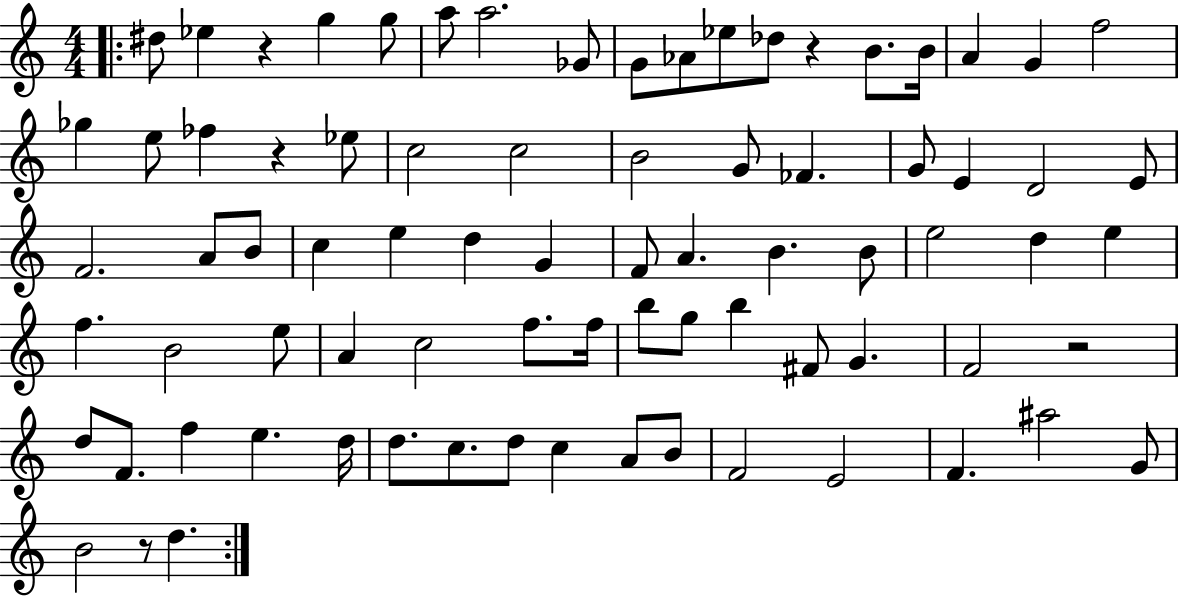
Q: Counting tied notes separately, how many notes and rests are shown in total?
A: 79